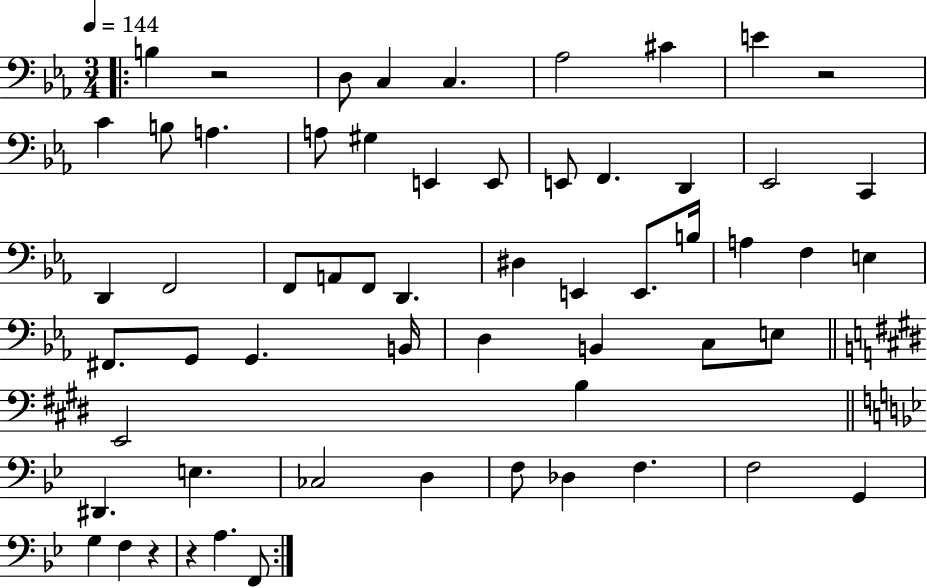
{
  \clef bass
  \numericTimeSignature
  \time 3/4
  \key ees \major
  \tempo 4 = 144
  \repeat volta 2 { \bar ".|:" b4 r2 | d8 c4 c4. | aes2 cis'4 | e'4 r2 | \break c'4 b8 a4. | a8 gis4 e,4 e,8 | e,8 f,4. d,4 | ees,2 c,4 | \break d,4 f,2 | f,8 a,8 f,8 d,4. | dis4 e,4 e,8. b16 | a4 f4 e4 | \break fis,8. g,8 g,4. b,16 | d4 b,4 c8 e8 | \bar "||" \break \key e \major e,2 b4 | \bar "||" \break \key bes \major dis,4. e4. | ces2 d4 | f8 des4 f4. | f2 g,4 | \break g4 f4 r4 | r4 a4. f,8 | }
}